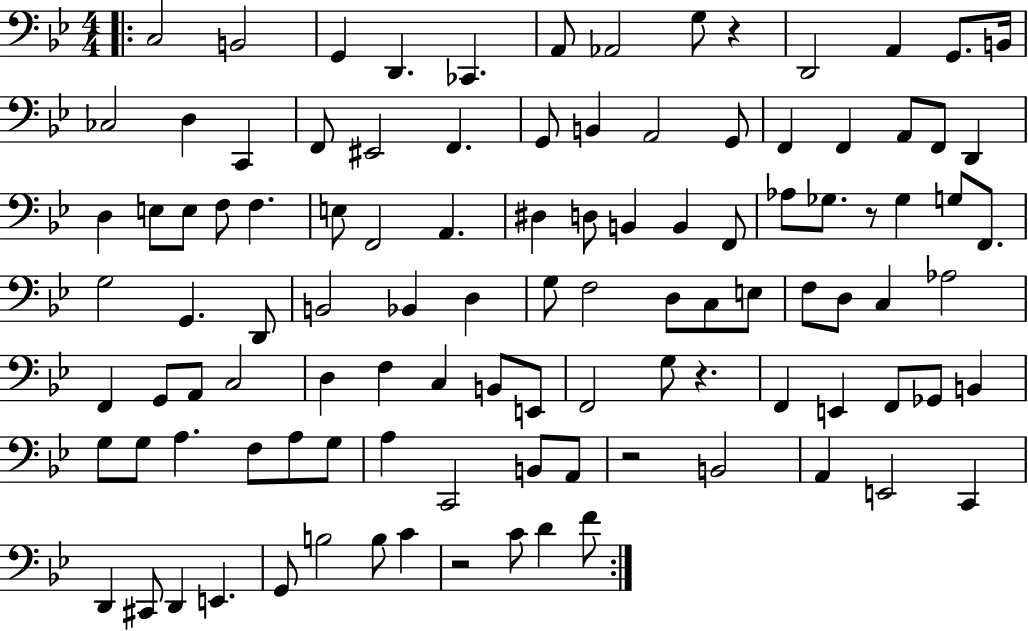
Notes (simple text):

C3/h B2/h G2/q D2/q. Cb2/q. A2/e Ab2/h G3/e R/q D2/h A2/q G2/e. B2/s Cb3/h D3/q C2/q F2/e E#2/h F2/q. G2/e B2/q A2/h G2/e F2/q F2/q A2/e F2/e D2/q D3/q E3/e E3/e F3/e F3/q. E3/e F2/h A2/q. D#3/q D3/e B2/q B2/q F2/e Ab3/e Gb3/e. R/e Gb3/q G3/e F2/e. G3/h G2/q. D2/e B2/h Bb2/q D3/q G3/e F3/h D3/e C3/e E3/e F3/e D3/e C3/q Ab3/h F2/q G2/e A2/e C3/h D3/q F3/q C3/q B2/e E2/e F2/h G3/e R/q. F2/q E2/q F2/e Gb2/e B2/q G3/e G3/e A3/q. F3/e A3/e G3/e A3/q C2/h B2/e A2/e R/h B2/h A2/q E2/h C2/q D2/q C#2/e D2/q E2/q. G2/e B3/h B3/e C4/q R/h C4/e D4/q F4/e